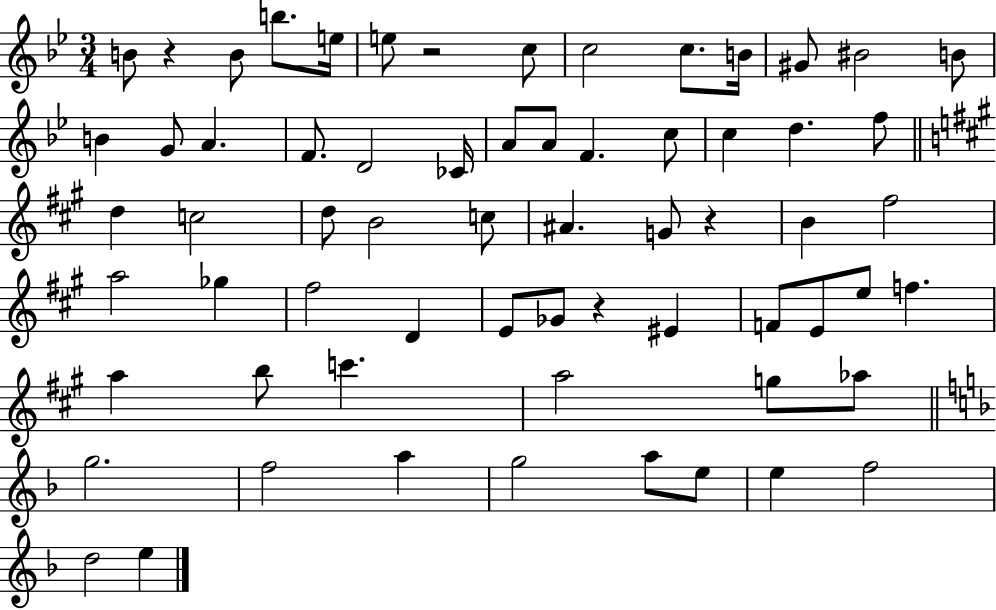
B4/e R/q B4/e B5/e. E5/s E5/e R/h C5/e C5/h C5/e. B4/s G#4/e B#4/h B4/e B4/q G4/e A4/q. F4/e. D4/h Cb4/s A4/e A4/e F4/q. C5/e C5/q D5/q. F5/e D5/q C5/h D5/e B4/h C5/e A#4/q. G4/e R/q B4/q F#5/h A5/h Gb5/q F#5/h D4/q E4/e Gb4/e R/q E#4/q F4/e E4/e E5/e F5/q. A5/q B5/e C6/q. A5/h G5/e Ab5/e G5/h. F5/h A5/q G5/h A5/e E5/e E5/q F5/h D5/h E5/q